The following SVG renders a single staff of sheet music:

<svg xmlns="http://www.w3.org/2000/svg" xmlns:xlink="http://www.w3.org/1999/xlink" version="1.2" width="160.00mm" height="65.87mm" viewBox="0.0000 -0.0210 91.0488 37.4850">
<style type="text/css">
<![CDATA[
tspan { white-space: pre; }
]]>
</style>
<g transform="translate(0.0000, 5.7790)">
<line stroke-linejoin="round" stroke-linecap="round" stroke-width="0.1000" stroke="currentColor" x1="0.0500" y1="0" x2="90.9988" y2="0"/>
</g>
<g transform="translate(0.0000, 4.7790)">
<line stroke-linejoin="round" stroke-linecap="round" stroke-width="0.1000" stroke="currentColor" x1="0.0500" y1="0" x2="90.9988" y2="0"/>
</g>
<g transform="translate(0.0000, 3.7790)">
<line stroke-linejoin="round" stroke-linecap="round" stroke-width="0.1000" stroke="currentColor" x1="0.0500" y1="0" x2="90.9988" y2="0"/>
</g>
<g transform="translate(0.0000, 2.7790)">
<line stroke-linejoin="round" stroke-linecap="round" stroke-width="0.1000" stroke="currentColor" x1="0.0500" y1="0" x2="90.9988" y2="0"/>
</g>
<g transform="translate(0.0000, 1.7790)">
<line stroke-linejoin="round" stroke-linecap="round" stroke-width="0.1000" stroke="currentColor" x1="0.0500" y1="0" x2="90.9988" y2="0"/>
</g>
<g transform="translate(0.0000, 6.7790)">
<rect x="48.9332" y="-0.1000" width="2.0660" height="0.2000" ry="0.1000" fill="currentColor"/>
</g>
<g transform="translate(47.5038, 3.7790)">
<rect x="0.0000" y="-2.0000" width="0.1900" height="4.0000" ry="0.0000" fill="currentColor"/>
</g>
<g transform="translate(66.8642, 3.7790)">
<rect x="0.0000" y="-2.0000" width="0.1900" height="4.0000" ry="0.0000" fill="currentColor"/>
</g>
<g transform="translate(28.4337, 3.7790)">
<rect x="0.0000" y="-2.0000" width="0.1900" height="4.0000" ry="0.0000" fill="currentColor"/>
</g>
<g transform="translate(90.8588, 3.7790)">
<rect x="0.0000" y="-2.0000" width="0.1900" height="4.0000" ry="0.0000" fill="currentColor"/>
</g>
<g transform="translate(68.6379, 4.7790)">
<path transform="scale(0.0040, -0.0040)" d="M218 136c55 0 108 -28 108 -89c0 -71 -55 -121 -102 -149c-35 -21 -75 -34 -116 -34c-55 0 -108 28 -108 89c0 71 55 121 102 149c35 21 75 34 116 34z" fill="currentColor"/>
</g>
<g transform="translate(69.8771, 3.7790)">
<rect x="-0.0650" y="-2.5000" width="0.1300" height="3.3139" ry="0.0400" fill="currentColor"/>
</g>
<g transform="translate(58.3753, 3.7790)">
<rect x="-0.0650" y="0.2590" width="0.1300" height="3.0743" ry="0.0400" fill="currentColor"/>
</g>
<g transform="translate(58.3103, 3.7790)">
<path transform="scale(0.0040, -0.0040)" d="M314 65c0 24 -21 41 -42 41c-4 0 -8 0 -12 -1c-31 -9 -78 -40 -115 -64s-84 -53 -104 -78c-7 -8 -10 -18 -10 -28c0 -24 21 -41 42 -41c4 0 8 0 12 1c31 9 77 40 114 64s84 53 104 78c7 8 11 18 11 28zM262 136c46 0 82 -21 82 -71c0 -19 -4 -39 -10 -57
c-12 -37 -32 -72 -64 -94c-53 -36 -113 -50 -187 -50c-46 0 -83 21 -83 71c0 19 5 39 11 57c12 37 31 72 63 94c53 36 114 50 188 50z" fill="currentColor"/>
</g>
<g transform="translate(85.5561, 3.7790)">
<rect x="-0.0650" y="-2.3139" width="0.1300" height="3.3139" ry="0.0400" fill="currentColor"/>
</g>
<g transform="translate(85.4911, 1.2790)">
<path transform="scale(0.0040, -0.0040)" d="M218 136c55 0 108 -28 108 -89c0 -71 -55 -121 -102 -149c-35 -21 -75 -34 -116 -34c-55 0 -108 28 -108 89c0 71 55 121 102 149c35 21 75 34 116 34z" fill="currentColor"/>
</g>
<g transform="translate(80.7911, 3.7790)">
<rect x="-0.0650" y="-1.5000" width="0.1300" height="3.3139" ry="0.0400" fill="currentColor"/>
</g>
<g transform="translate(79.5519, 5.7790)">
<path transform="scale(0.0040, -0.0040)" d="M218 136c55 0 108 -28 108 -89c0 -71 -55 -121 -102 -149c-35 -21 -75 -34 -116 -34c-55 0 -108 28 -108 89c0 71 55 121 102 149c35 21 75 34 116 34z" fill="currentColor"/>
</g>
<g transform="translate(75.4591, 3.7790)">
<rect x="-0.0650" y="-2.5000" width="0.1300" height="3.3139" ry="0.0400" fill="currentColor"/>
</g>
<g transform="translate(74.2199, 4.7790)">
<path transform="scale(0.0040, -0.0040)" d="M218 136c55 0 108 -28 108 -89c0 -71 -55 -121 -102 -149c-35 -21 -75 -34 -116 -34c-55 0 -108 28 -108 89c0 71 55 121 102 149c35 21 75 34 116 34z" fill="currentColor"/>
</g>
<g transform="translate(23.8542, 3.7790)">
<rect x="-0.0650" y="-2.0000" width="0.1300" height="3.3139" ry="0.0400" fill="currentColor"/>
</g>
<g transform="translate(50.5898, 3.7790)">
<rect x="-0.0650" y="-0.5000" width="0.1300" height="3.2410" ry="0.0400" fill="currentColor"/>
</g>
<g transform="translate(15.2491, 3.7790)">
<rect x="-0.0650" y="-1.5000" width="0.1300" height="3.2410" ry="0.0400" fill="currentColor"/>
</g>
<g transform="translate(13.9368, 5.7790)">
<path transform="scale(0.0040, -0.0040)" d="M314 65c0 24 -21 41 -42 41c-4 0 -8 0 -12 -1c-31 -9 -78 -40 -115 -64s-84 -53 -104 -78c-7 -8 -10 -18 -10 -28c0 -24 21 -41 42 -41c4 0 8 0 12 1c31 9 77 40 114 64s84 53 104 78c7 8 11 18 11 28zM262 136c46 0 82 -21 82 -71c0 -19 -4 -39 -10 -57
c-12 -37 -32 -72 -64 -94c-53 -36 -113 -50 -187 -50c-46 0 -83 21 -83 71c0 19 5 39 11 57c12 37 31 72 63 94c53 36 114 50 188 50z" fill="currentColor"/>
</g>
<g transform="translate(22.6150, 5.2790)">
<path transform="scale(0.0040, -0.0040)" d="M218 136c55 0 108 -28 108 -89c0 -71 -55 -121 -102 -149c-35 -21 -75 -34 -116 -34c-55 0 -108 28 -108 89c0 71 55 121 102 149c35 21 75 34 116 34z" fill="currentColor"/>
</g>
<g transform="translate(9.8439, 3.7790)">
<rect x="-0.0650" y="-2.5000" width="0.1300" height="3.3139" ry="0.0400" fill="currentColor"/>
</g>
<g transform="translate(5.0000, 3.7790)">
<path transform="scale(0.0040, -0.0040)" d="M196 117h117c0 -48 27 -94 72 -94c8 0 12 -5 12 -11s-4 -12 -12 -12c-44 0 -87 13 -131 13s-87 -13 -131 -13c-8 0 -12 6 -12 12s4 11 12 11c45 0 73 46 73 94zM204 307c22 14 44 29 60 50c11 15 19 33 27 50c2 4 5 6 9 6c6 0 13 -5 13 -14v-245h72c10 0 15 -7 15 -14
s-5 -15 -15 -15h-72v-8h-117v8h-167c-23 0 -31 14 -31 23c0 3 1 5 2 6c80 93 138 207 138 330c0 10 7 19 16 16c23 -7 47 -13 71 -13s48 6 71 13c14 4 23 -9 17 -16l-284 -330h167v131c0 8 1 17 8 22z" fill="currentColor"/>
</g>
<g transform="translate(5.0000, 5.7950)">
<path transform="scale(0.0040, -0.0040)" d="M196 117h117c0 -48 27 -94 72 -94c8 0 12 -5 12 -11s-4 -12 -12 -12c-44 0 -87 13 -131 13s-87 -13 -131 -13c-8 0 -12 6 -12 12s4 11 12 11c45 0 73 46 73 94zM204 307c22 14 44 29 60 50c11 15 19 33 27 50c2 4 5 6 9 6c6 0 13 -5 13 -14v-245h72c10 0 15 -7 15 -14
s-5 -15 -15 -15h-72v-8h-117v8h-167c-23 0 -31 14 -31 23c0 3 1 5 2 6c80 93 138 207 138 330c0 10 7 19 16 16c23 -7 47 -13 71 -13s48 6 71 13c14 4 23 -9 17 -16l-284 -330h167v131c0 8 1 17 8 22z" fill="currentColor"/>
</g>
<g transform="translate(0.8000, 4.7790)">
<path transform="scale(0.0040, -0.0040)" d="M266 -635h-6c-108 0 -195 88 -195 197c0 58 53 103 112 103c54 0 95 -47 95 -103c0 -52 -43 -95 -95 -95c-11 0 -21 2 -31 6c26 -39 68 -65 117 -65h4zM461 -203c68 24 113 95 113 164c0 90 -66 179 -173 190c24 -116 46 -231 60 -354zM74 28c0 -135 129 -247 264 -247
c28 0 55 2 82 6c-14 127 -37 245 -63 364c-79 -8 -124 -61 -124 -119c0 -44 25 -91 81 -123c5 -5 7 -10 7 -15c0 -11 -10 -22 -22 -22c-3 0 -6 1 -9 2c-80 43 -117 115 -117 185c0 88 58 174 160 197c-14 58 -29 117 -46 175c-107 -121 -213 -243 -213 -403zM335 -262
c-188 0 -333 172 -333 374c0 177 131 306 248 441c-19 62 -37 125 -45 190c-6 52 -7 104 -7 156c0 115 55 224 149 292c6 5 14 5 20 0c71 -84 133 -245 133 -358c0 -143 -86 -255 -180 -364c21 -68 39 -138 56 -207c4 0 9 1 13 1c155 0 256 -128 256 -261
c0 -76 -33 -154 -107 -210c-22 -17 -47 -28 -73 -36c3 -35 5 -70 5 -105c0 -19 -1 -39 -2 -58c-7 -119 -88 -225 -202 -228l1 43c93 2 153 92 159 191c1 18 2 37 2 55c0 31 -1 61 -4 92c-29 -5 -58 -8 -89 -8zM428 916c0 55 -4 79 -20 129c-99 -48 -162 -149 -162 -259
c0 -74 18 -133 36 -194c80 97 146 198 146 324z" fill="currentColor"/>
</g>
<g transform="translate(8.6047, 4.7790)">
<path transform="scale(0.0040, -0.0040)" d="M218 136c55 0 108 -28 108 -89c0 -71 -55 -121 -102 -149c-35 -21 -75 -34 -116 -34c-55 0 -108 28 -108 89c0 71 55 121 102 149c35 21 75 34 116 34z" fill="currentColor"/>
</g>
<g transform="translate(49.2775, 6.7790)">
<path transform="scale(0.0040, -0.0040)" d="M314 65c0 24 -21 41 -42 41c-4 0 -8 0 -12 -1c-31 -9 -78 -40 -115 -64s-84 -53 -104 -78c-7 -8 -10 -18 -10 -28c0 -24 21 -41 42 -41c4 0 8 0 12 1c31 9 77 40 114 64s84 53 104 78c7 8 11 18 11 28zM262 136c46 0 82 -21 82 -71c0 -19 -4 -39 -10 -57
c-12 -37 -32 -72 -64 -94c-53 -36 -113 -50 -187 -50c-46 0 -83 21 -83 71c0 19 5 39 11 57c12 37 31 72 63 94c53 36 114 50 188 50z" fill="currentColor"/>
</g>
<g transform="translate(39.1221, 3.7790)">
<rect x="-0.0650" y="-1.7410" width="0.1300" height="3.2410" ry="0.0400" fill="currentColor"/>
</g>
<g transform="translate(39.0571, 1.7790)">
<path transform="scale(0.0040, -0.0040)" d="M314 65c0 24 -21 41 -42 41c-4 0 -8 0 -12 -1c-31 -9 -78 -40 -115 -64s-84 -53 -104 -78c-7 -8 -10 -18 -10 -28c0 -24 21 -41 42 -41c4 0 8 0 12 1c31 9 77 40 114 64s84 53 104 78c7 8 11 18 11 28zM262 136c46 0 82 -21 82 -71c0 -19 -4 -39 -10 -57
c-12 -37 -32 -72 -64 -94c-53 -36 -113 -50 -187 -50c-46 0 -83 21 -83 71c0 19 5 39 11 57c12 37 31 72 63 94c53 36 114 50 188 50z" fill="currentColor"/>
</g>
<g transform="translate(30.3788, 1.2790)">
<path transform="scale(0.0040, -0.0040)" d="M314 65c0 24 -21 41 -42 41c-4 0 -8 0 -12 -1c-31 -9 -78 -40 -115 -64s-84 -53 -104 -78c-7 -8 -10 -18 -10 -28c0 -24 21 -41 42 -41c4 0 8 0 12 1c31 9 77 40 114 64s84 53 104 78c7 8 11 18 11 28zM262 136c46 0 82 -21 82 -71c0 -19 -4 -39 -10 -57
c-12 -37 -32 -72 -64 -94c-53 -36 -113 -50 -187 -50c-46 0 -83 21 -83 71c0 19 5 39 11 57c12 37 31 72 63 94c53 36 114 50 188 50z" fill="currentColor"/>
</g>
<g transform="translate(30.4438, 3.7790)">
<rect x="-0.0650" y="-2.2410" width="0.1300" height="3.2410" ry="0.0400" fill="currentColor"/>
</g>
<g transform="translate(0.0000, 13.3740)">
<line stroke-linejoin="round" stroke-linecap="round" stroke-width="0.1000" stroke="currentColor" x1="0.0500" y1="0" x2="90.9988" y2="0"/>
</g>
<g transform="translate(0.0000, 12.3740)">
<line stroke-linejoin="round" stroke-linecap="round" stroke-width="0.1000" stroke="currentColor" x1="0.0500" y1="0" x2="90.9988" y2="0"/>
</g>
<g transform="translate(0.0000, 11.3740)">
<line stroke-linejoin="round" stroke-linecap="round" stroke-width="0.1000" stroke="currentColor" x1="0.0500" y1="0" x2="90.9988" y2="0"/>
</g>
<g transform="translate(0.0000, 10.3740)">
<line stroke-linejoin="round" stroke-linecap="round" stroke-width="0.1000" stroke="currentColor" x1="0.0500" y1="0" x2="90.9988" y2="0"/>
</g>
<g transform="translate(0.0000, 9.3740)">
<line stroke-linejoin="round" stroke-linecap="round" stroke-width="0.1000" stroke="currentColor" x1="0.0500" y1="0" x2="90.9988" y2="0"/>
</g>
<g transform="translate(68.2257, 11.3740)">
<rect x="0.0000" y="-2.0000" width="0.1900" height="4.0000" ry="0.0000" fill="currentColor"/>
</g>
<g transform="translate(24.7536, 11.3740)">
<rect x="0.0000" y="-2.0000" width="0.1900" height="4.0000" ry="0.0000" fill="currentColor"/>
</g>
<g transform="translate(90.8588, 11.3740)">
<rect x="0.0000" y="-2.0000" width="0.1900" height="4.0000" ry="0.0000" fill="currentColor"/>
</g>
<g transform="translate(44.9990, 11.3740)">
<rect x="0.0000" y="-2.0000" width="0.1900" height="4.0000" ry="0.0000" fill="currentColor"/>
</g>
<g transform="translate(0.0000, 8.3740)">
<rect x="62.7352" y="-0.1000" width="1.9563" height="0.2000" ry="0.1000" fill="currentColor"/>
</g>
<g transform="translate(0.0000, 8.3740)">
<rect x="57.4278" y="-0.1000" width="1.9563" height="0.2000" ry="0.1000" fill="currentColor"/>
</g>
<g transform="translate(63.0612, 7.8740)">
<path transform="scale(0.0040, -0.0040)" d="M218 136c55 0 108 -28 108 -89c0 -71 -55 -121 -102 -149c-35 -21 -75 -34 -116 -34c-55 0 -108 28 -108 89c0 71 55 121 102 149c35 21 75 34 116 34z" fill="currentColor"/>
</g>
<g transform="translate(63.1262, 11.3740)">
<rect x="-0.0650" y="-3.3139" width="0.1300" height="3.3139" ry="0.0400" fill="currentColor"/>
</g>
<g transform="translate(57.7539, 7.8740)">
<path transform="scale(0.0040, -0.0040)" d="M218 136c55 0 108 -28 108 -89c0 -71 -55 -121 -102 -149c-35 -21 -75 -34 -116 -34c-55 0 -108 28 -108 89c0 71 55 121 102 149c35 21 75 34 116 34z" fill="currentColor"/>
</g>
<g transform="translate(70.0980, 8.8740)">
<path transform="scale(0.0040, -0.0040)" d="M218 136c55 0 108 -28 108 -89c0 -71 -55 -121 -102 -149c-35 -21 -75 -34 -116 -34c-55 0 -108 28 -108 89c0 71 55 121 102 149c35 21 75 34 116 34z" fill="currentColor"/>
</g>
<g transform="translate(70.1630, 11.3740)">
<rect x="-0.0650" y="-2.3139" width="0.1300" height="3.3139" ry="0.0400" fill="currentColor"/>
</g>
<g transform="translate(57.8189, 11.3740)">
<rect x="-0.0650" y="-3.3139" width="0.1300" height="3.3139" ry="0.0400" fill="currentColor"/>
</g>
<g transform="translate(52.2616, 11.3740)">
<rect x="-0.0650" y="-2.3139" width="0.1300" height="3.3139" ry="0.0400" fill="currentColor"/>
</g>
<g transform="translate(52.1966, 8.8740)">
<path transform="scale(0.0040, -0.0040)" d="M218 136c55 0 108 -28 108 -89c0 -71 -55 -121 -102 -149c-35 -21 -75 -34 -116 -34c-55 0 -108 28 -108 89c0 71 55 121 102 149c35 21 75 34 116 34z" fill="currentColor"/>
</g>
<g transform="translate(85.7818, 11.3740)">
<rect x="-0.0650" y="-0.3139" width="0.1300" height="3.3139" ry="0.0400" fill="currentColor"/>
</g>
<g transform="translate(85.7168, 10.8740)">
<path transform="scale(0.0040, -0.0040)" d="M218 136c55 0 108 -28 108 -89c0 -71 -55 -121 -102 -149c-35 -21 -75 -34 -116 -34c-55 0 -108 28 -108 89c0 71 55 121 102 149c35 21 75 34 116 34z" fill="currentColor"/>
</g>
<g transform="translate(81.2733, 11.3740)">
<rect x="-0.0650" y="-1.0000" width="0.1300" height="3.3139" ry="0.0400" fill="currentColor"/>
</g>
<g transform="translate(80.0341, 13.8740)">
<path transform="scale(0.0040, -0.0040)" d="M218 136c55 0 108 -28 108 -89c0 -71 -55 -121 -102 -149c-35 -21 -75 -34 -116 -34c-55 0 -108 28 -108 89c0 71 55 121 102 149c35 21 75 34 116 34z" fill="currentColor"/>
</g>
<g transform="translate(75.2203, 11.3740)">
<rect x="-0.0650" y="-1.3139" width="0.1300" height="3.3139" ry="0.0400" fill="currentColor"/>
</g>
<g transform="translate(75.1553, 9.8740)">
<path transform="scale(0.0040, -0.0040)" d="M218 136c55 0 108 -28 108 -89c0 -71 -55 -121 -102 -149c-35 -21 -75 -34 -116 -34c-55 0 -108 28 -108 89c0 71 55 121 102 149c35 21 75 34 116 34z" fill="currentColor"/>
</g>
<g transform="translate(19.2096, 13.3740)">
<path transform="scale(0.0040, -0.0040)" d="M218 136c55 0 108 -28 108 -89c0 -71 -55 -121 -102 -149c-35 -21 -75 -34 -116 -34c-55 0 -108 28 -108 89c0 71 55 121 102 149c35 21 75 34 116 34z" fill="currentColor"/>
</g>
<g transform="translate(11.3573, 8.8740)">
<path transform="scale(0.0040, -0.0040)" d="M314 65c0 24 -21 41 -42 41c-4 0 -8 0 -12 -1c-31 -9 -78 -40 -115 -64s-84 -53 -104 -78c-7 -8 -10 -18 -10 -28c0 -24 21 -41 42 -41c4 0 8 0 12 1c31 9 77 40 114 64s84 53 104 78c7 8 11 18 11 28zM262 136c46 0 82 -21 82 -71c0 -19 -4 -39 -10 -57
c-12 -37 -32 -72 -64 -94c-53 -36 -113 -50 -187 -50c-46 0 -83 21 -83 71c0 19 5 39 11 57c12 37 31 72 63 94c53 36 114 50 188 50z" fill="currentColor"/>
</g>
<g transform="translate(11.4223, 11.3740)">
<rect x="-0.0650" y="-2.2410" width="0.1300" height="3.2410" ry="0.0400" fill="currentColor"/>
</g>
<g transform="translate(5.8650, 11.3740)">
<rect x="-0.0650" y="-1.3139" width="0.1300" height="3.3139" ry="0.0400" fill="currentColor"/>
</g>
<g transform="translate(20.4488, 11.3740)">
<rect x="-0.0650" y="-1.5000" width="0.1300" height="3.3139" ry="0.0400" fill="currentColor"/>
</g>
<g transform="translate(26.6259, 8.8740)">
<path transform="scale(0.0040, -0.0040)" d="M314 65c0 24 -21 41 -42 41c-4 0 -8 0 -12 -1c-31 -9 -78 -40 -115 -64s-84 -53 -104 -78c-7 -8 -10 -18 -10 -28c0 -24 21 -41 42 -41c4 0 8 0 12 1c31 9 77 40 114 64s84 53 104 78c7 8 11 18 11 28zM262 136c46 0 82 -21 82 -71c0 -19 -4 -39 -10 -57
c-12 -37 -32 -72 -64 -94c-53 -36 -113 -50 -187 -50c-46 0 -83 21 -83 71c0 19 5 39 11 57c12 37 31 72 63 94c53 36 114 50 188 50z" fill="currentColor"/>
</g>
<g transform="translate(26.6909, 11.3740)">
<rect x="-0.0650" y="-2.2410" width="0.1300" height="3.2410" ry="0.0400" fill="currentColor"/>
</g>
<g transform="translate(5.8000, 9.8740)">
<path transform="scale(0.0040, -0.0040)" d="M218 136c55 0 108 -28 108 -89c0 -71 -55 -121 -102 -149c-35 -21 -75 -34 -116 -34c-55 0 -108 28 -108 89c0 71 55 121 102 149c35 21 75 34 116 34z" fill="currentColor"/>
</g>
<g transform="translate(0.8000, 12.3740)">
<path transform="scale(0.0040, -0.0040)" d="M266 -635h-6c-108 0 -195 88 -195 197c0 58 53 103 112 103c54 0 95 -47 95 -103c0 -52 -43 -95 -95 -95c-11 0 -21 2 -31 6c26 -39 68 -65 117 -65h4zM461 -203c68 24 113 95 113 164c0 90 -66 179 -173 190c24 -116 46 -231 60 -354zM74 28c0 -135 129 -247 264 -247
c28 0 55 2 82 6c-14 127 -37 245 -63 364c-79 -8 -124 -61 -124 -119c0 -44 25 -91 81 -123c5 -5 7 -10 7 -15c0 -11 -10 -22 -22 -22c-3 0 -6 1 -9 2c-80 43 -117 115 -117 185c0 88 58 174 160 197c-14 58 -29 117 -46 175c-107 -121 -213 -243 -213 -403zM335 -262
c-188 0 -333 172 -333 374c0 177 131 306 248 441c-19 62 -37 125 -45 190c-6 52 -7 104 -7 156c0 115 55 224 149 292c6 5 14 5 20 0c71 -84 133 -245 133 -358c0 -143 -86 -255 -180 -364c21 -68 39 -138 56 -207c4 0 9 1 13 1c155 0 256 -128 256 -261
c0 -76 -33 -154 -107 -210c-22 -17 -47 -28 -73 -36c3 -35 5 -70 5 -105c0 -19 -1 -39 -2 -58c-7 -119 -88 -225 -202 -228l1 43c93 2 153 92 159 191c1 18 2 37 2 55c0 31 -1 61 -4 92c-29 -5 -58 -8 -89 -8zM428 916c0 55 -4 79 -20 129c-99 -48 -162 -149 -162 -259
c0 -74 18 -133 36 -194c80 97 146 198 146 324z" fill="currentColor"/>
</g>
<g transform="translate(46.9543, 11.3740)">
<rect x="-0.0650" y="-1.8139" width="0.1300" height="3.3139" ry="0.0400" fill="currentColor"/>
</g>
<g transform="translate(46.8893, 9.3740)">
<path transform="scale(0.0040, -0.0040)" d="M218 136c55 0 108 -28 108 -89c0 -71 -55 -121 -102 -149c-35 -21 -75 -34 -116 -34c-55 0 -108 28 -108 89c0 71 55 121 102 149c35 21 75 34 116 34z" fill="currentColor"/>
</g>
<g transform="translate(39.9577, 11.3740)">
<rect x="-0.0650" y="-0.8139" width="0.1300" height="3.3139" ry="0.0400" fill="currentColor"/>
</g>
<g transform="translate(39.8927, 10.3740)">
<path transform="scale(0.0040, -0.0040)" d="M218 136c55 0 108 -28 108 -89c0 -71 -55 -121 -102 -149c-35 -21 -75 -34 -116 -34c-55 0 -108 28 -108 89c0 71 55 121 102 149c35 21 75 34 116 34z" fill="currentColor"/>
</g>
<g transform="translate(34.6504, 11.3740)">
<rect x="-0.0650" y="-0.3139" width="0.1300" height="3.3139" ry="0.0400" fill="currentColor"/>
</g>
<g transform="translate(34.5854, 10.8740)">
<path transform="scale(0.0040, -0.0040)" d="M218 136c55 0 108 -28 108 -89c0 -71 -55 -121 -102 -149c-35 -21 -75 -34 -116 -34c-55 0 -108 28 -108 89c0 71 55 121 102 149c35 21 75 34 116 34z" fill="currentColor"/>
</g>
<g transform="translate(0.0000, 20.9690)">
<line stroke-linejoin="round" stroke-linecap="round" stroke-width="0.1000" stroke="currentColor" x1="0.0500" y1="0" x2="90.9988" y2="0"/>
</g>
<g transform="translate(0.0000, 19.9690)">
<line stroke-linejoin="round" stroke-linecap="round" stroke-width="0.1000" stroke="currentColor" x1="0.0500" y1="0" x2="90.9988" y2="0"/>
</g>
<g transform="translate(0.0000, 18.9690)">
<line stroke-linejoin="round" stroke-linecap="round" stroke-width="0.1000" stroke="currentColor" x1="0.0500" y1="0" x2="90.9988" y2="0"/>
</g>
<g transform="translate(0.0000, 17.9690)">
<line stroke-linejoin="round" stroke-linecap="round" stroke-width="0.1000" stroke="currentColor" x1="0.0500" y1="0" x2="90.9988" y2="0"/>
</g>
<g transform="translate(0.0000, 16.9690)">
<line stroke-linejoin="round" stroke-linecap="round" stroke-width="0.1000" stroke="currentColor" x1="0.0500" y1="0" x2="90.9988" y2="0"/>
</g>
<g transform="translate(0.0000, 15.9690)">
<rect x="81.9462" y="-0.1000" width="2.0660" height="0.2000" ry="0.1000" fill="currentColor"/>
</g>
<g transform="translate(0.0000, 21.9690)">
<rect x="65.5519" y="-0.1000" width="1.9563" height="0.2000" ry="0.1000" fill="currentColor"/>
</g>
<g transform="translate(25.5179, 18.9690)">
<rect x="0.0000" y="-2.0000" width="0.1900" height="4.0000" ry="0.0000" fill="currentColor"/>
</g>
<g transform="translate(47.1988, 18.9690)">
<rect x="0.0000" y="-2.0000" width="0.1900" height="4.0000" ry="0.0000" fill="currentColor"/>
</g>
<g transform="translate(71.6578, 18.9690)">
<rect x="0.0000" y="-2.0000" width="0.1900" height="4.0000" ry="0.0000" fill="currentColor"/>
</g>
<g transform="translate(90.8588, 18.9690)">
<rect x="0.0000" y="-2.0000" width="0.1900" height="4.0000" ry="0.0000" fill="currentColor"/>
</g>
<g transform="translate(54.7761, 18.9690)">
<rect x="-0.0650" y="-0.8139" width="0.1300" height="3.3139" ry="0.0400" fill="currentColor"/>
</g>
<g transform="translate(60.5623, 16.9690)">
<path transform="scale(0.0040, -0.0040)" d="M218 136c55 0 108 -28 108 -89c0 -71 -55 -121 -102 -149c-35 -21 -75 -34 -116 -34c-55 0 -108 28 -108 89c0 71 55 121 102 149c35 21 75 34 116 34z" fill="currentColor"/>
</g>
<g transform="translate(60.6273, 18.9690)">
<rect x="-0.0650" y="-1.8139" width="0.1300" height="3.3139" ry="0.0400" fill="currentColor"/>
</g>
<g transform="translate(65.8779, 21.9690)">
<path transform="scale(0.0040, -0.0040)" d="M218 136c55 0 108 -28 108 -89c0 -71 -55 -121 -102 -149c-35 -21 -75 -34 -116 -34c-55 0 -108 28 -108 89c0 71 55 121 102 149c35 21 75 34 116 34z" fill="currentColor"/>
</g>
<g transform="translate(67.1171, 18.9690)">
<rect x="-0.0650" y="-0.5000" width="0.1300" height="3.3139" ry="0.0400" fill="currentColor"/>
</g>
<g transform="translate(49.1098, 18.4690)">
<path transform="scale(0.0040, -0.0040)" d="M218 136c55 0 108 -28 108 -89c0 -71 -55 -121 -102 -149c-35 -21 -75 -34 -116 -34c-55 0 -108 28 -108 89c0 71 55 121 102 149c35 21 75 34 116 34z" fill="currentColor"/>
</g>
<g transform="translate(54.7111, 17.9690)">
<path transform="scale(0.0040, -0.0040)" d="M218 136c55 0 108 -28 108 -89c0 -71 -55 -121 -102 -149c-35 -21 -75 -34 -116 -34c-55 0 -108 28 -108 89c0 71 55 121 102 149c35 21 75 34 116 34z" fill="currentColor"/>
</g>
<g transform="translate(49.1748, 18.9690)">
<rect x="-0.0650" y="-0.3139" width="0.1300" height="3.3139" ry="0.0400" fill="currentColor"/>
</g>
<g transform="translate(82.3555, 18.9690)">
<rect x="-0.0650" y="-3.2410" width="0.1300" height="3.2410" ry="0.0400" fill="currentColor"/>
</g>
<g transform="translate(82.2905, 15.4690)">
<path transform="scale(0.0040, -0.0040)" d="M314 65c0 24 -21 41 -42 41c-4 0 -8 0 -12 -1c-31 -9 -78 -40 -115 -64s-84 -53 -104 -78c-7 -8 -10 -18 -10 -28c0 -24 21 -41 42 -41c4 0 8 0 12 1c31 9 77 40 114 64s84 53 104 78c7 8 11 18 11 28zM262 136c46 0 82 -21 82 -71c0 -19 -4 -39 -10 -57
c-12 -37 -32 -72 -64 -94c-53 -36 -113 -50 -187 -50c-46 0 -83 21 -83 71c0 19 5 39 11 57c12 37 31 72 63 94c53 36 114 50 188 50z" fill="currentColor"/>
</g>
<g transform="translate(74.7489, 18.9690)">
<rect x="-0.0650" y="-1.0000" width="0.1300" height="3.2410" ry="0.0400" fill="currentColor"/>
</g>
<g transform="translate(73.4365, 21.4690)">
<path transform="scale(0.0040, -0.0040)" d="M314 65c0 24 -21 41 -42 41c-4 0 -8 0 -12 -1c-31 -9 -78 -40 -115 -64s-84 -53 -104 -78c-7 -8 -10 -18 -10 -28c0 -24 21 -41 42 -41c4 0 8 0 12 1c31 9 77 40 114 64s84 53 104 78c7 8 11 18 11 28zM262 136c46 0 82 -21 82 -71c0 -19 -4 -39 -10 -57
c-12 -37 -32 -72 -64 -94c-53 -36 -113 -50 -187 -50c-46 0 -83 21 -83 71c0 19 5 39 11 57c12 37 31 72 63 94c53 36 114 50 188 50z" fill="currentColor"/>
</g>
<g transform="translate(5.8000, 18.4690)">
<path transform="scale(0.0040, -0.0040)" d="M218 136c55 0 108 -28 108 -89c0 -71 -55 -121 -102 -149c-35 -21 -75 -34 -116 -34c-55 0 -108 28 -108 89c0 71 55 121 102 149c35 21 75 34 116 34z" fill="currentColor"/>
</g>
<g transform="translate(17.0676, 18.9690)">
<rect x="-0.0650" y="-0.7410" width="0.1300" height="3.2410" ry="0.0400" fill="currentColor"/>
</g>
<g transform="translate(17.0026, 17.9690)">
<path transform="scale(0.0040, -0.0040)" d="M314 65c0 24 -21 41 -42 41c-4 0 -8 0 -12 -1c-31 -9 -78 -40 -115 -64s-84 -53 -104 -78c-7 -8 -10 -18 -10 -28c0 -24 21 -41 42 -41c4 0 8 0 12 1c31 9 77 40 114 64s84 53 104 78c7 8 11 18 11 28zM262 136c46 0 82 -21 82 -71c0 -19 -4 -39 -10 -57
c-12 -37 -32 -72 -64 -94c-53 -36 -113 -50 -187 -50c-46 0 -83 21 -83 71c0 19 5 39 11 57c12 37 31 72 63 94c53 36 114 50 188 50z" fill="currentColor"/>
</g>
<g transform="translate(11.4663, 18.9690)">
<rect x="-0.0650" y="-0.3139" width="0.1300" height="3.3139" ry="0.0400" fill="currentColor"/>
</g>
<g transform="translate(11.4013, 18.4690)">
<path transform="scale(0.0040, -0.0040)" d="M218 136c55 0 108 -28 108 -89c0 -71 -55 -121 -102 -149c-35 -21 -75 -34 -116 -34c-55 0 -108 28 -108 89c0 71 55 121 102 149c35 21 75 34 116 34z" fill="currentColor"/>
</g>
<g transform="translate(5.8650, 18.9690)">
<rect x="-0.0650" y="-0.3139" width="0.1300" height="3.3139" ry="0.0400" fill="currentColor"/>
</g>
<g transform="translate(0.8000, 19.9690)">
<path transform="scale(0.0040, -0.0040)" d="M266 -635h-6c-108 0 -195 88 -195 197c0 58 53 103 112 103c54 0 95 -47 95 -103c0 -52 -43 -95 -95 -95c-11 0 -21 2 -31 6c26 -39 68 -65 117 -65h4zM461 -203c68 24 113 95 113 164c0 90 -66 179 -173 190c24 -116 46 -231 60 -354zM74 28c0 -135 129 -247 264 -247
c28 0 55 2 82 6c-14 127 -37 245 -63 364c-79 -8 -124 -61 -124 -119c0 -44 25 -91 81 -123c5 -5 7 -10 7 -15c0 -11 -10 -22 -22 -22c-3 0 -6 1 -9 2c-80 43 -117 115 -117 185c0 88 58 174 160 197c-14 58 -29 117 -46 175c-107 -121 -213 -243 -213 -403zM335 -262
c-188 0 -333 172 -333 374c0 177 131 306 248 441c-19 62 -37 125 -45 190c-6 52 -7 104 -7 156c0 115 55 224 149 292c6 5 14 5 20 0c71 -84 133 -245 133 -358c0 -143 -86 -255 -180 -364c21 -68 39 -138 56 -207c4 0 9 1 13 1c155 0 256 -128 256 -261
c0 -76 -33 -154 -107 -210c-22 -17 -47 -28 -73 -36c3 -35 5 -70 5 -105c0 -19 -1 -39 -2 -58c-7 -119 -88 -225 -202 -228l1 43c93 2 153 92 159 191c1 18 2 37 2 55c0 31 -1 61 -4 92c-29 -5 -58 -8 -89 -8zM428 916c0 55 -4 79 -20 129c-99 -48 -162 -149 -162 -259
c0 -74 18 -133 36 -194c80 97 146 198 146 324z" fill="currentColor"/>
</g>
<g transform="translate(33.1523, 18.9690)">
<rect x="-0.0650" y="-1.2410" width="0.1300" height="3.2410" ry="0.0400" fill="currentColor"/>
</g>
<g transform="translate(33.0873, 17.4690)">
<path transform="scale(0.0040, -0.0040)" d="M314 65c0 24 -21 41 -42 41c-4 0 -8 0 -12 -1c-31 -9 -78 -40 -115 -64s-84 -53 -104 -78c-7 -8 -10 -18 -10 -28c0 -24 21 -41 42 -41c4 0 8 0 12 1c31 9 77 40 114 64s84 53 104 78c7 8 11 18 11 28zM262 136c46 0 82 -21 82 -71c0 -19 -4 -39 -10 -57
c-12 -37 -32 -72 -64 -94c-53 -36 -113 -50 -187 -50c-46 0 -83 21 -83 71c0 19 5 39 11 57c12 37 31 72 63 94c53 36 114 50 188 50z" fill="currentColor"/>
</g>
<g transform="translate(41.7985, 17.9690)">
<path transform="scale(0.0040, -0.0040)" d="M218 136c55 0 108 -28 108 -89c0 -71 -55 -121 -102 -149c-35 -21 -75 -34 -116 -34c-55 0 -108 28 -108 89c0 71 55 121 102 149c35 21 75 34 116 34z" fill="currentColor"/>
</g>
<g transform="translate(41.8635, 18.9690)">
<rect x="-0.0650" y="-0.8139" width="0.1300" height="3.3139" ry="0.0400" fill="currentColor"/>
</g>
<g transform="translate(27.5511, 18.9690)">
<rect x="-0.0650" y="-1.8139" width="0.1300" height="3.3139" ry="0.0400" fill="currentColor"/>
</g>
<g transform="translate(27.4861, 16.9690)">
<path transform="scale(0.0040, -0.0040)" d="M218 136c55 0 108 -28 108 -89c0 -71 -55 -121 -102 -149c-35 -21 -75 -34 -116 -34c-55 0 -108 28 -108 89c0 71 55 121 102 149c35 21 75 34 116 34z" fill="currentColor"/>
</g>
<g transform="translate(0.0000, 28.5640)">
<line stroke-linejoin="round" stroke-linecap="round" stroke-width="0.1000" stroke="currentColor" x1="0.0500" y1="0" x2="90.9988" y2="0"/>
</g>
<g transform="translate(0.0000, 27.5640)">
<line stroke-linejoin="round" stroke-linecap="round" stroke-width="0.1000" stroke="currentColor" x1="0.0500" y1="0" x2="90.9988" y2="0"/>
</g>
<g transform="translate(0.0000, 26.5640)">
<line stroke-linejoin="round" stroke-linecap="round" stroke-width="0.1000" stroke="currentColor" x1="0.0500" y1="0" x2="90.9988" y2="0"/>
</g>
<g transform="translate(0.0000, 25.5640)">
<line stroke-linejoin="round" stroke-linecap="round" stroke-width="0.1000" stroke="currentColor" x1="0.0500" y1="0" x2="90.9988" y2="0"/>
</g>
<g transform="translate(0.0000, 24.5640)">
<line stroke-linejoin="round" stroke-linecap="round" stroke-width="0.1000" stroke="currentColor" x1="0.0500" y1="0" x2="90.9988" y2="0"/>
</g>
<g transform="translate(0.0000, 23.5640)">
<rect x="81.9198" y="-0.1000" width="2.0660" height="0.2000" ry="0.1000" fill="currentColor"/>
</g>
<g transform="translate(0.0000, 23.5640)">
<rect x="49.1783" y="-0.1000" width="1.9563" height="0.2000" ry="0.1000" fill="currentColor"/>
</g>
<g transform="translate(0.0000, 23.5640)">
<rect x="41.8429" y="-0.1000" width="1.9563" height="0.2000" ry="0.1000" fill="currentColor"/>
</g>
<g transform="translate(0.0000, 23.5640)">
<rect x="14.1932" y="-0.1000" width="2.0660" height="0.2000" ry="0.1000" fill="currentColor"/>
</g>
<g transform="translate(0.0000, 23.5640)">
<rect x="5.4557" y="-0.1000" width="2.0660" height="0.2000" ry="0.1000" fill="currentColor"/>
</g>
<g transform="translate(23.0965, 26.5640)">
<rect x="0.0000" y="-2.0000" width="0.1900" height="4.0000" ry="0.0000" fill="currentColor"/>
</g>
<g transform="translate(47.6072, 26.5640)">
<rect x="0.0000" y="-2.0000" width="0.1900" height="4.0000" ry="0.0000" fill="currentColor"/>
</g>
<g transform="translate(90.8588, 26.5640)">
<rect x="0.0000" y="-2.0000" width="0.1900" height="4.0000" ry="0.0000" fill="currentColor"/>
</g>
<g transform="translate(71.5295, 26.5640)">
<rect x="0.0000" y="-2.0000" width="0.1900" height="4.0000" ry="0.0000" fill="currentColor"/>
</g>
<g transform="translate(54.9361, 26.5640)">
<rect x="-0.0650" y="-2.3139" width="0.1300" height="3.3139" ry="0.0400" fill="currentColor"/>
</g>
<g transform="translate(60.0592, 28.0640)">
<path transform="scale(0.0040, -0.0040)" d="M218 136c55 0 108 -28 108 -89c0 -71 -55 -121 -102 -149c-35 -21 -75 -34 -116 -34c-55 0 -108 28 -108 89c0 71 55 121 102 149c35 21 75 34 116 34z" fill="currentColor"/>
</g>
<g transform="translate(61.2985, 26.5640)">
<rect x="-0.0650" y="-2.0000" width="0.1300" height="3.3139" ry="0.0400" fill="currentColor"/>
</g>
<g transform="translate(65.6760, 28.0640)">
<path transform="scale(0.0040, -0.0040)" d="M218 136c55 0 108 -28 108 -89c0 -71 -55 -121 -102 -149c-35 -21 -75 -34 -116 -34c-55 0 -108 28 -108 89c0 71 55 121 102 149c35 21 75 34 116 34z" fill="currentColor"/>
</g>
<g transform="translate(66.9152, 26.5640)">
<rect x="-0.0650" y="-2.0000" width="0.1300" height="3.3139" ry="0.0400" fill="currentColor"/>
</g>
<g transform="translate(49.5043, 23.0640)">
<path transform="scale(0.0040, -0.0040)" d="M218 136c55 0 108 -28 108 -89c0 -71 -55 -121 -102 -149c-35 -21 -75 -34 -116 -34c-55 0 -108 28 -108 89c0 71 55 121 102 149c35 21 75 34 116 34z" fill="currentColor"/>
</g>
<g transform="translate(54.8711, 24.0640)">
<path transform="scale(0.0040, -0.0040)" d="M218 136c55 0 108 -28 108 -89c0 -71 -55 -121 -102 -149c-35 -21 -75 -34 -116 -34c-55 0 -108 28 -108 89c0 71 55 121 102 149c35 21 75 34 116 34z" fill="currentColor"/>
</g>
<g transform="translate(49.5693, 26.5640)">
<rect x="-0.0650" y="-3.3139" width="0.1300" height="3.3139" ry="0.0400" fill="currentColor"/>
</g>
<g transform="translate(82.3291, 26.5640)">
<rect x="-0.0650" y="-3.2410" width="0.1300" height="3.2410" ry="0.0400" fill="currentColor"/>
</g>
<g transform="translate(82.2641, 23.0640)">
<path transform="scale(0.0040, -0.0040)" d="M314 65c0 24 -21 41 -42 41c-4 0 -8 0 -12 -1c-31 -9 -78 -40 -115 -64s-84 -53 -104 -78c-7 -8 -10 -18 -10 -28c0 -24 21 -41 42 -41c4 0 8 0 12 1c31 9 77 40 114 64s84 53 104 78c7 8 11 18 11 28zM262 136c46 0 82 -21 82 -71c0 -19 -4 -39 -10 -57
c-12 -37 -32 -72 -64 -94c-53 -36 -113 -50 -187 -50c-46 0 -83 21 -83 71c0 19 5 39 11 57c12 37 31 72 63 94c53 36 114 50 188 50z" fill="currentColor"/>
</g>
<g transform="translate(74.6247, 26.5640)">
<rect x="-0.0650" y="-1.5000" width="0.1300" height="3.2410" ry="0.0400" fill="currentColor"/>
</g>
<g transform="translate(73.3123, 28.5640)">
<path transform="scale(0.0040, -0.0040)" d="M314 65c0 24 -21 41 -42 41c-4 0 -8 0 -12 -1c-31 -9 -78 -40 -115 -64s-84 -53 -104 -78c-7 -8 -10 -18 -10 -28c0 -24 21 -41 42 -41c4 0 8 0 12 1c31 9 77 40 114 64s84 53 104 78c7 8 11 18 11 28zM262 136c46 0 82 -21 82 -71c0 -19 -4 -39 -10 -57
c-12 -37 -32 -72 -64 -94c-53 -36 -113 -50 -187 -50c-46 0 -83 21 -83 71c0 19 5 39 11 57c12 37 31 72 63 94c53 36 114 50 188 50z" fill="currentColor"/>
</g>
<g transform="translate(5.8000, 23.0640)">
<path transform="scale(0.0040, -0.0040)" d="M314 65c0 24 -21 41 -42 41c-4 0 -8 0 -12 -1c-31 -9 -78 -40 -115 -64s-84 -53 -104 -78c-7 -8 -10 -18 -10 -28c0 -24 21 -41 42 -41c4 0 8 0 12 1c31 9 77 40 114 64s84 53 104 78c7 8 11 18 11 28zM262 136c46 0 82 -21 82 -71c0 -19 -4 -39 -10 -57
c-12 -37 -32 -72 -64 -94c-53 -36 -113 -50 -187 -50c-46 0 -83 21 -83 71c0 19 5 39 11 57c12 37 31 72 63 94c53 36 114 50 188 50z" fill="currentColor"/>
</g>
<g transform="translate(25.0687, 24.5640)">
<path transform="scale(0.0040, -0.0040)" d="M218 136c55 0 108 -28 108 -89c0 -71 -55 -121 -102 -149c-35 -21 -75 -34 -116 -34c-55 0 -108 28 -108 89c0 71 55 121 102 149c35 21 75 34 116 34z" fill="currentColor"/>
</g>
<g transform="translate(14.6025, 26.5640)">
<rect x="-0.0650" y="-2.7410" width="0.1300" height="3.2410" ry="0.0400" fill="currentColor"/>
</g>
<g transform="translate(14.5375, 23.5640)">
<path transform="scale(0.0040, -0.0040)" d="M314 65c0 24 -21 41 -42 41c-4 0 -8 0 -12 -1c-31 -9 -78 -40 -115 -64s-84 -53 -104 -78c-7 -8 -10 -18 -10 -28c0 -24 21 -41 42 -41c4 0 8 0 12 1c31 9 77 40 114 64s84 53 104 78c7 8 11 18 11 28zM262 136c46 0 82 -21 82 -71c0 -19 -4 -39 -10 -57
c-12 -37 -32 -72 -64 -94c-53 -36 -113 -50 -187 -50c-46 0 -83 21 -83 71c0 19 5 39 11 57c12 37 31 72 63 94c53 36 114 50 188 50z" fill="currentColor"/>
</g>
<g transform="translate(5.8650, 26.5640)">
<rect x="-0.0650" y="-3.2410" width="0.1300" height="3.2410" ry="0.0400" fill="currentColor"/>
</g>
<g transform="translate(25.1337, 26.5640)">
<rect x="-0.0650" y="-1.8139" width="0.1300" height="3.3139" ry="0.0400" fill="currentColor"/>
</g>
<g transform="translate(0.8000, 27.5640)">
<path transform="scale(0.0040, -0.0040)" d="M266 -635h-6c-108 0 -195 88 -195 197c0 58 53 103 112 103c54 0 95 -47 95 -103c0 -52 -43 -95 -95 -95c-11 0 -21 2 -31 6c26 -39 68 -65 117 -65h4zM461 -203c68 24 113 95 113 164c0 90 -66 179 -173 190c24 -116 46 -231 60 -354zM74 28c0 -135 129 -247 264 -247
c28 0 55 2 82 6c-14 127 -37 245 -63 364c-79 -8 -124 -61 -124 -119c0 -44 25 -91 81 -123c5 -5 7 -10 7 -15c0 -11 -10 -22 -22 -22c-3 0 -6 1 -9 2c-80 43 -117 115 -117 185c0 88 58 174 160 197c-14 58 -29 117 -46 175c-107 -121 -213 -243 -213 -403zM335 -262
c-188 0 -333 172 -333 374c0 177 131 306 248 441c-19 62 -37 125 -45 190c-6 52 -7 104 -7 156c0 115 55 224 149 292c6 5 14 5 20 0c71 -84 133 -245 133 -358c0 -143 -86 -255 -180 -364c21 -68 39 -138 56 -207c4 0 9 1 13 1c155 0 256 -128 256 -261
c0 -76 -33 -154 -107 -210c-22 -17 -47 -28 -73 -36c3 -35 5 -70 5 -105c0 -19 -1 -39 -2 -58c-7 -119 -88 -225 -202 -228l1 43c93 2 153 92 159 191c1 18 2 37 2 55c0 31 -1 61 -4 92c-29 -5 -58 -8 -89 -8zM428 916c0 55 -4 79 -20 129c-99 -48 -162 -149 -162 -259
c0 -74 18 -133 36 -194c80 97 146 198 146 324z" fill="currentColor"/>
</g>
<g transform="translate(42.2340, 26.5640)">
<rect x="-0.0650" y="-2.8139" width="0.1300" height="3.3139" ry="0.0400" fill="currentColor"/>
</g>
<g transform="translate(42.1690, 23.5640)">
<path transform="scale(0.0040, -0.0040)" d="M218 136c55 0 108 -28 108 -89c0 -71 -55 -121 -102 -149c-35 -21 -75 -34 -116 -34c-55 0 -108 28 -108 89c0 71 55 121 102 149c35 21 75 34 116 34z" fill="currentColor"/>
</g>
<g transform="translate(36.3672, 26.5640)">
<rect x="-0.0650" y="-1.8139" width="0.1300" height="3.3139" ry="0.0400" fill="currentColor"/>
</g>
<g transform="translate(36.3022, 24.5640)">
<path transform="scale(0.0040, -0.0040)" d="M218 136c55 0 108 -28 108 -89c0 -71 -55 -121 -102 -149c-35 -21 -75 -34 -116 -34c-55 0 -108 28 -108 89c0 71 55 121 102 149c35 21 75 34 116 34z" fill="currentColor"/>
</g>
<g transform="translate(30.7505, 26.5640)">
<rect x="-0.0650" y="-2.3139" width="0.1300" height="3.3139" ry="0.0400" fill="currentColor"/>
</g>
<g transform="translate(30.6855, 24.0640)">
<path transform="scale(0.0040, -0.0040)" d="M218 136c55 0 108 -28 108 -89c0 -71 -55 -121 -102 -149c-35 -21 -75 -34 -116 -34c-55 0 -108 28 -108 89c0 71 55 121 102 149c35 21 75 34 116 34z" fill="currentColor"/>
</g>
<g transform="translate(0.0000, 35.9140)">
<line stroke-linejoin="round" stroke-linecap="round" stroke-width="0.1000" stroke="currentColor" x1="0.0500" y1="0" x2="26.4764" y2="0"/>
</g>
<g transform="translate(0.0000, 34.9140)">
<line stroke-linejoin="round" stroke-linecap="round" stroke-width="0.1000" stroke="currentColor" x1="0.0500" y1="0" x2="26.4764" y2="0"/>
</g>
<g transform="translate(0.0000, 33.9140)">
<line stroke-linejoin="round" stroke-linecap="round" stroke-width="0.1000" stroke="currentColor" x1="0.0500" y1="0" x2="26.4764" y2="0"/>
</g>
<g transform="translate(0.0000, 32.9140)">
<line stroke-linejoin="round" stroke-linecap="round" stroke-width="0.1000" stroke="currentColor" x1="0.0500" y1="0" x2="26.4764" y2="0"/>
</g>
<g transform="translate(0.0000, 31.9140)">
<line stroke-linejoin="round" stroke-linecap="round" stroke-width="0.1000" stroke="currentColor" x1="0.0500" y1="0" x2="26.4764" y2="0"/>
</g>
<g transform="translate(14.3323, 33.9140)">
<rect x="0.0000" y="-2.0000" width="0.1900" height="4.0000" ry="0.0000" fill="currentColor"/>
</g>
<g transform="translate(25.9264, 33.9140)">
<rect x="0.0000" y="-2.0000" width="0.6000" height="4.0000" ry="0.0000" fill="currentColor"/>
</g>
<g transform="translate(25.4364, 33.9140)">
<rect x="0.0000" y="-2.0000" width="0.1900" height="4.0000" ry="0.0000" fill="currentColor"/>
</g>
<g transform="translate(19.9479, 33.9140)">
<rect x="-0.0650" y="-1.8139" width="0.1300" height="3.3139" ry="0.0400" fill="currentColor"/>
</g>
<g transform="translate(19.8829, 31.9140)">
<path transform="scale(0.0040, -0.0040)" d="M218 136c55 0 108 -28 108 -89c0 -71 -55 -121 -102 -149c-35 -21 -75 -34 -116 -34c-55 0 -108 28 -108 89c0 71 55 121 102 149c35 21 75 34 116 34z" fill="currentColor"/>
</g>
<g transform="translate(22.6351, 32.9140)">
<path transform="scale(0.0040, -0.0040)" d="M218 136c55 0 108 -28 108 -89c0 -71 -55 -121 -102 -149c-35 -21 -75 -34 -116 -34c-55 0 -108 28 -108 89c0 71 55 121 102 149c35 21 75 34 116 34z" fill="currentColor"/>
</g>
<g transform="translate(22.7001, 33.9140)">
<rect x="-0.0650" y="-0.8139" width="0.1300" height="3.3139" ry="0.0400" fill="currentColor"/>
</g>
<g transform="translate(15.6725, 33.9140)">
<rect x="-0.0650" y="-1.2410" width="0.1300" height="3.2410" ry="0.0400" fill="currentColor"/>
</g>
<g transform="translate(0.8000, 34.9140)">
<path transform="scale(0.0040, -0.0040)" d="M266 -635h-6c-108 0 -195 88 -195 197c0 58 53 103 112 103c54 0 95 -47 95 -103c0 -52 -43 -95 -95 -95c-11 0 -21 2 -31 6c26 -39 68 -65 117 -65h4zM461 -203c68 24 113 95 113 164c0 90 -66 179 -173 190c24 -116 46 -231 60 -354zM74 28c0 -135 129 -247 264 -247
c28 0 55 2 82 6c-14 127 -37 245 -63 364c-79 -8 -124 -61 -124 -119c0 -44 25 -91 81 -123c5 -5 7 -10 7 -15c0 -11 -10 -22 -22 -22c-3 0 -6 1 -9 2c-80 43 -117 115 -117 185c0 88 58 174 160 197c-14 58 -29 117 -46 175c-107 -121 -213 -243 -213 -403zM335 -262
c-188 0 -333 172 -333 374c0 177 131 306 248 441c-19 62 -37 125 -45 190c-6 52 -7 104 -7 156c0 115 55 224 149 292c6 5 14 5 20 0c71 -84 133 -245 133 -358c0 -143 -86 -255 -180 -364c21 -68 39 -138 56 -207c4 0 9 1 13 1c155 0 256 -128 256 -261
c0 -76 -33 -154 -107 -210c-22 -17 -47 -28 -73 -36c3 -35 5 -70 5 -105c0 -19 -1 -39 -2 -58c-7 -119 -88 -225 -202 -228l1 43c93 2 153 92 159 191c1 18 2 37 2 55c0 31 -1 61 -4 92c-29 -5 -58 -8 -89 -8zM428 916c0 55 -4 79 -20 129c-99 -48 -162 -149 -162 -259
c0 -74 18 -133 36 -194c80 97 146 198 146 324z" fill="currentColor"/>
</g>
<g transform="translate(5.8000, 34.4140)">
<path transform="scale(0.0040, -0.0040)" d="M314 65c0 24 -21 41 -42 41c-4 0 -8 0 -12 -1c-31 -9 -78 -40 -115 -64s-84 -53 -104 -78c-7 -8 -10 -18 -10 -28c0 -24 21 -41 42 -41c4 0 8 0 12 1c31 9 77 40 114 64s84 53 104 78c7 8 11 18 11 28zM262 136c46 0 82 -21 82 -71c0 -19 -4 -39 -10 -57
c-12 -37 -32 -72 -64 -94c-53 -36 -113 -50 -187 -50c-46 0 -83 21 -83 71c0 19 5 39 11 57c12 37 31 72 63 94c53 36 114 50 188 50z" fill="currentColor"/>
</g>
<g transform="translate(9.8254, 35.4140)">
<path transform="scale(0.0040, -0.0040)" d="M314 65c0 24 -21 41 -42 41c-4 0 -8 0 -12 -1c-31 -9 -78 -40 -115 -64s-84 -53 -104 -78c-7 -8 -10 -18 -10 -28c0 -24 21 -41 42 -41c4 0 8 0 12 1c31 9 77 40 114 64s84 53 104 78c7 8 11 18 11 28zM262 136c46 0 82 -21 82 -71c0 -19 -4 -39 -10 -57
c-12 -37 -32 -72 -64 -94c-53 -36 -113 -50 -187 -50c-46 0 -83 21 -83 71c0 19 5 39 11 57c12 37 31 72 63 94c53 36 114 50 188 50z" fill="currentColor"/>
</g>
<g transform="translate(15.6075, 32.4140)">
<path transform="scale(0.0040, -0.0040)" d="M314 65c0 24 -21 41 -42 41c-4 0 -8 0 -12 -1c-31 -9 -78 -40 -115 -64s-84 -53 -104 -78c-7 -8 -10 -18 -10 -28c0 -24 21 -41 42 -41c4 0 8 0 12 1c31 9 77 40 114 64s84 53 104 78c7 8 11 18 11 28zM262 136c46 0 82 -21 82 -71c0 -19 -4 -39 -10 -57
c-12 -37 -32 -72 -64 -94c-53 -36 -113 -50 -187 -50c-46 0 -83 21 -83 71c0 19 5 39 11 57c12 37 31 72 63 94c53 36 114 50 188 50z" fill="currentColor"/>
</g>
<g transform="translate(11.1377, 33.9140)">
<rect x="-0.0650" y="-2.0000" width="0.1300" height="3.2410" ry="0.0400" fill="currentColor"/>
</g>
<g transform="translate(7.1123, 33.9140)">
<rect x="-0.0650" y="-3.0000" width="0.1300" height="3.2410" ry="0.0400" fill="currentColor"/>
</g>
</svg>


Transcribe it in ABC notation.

X:1
T:
M:4/4
L:1/8
K:C
G2 E4 F2 | g4 f4 | C4 B4 | G2 G2 E2 g2 |
e2 g4 E2 | g4 c2 d2 | f2 g2 b2 b2 | g2 e2 D2 c2 |
c2 c2 d4 | f2 e4 d2 | c2 d2 f2 C2 | D4 b4 |
b4 a4 | f2 g2 f2 a2 | b2 g2 F2 F2 | E4 b4 |
A4 F4 | e4 f2 d2 |]